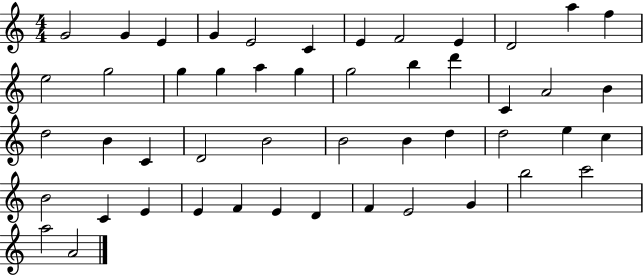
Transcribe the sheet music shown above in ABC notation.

X:1
T:
M:4/4
L:1/8
K:C
G4 G2 E2 | G2 E4 C2 | E2 F4 E2 | D4 a2 f2 |
e4 g4 | g2 g2 a2 g2 | g4 b2 d'2 | C2 A4 B2 |
d4 B2 C2 | D4 B4 | B4 B2 d2 | d4 e2 c2 |
B4 C2 E2 | E2 F2 E2 D2 | F2 E4 G2 | b4 c'4 |
a4 A4 |]